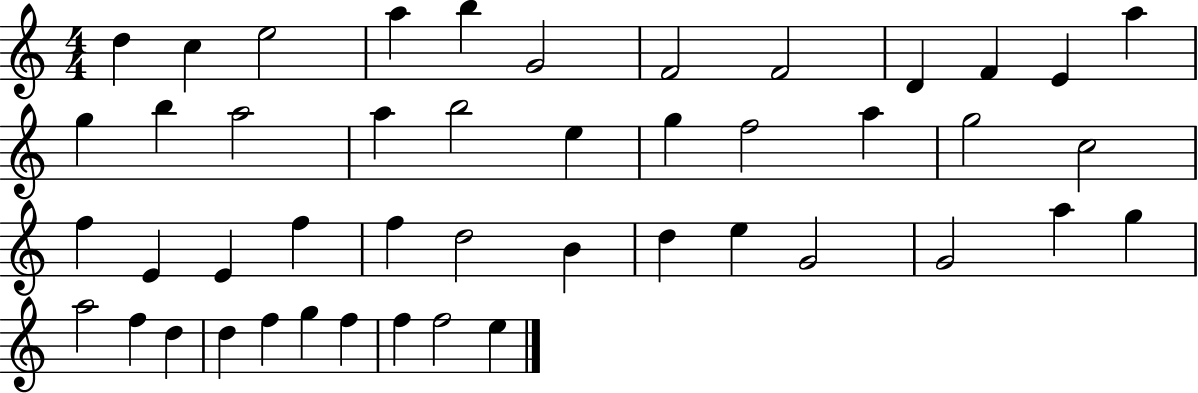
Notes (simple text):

D5/q C5/q E5/h A5/q B5/q G4/h F4/h F4/h D4/q F4/q E4/q A5/q G5/q B5/q A5/h A5/q B5/h E5/q G5/q F5/h A5/q G5/h C5/h F5/q E4/q E4/q F5/q F5/q D5/h B4/q D5/q E5/q G4/h G4/h A5/q G5/q A5/h F5/q D5/q D5/q F5/q G5/q F5/q F5/q F5/h E5/q